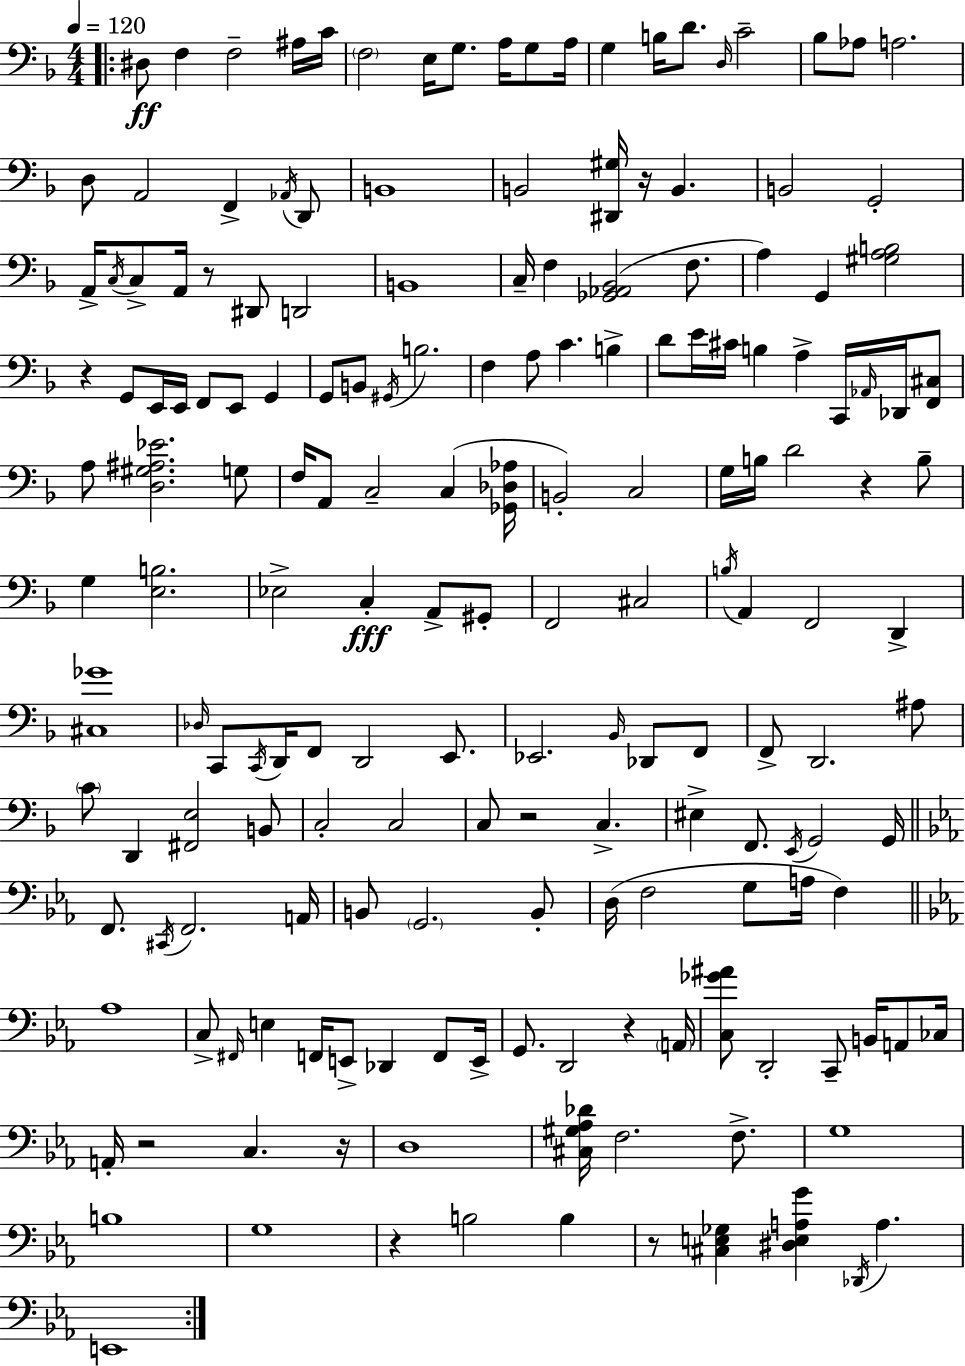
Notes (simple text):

D#3/e F3/q F3/h A#3/s C4/s F3/h E3/s G3/e. A3/s G3/e A3/s G3/q B3/s D4/e. {D3/s} C4/h Bb3/e Ab3/e A3/h. D3/e A2/h F2/q {Ab2/s} D2/e B2/w B2/h [D#2,G#3]/s R/s B2/q. B2/h G2/h A2/s {C3/s} C3/e A2/s R/e D#2/e D2/h B2/w C3/s F3/q [Gb2,Ab2,Bb2]/h F3/e. A3/q G2/q [G#3,A3,B3]/h R/q G2/e E2/s E2/s F2/e E2/e G2/q G2/e B2/e {G#2/s} B3/h. F3/q A3/e C4/q. B3/q D4/e E4/s C#4/s B3/q A3/q C2/s {Ab2/s} Db2/s [F2,C#3]/e A3/e [D3,G#3,A#3,Eb4]/h. G3/e F3/s A2/e C3/h C3/q [Gb2,Db3,Ab3]/s B2/h C3/h G3/s B3/s D4/h R/q B3/e G3/q [E3,B3]/h. Eb3/h C3/q A2/e G#2/e F2/h C#3/h {B3/s} A2/q F2/h D2/q [C#3,Gb4]/w {Db3/s} C2/e {C2/s} D2/s F2/e D2/h E2/e. Eb2/h. {Bb2/s} Db2/e F2/e F2/e D2/h. A#3/e C4/e D2/q [F#2,E3]/h B2/e C3/h C3/h C3/e R/h C3/q. E#3/q F2/e. {E2/s} G2/h G2/s F2/e. {C#2/s} F2/h. A2/s B2/e G2/h. B2/e D3/s F3/h G3/e A3/s F3/q Ab3/w C3/e {F#2/s} E3/q F2/s E2/e Db2/q F2/e E2/s G2/e. D2/h R/q A2/s [C3,Gb4,A#4]/e D2/h C2/e B2/s A2/e Cb3/s A2/s R/h C3/q. R/s D3/w [C#3,G#3,Ab3,Db4]/s F3/h. F3/e. G3/w B3/w G3/w R/q B3/h B3/q R/e [C#3,E3,Gb3]/q [D#3,E3,A3,G4]/q {Db2/s} A3/q. E2/w